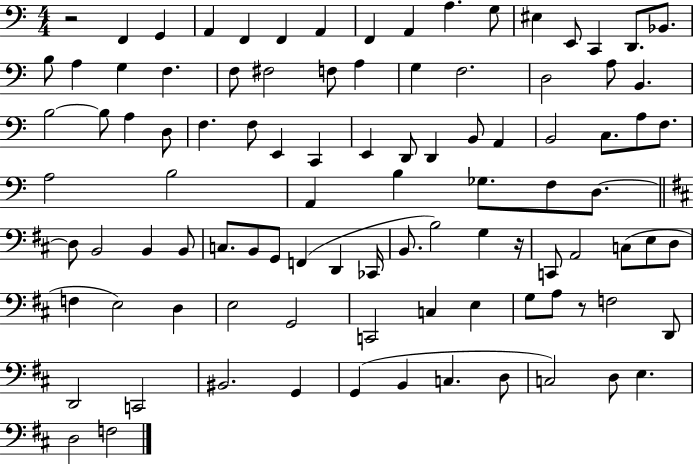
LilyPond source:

{
  \clef bass
  \numericTimeSignature
  \time 4/4
  \key c \major
  r2 f,4 g,4 | a,4 f,4 f,4 a,4 | f,4 a,4 a4. g8 | eis4 e,8 c,4 d,8. bes,8. | \break b8 a4 g4 f4. | f8 fis2 f8 a4 | g4 f2. | d2 a8 b,4. | \break b2~ b8 a4 d8 | f4. f8 e,4 c,4 | e,4 d,8 d,4 b,8 a,4 | b,2 c8. a8 f8. | \break a2 b2 | a,4 b4 ges8. f8 d8.~ | \bar "||" \break \key b \minor d8 b,2 b,4 b,8 | c8. b,8 g,8 f,4( d,4 ces,16 | b,8. b2) g4 r16 | c,8 a,2 c8( e8 d8 | \break f4 e2) d4 | e2 g,2 | c,2 c4 e4 | g8 a8 r8 f2 d,8 | \break d,2 c,2 | bis,2. g,4 | g,4( b,4 c4. d8 | c2) d8 e4. | \break d2 f2 | \bar "|."
}